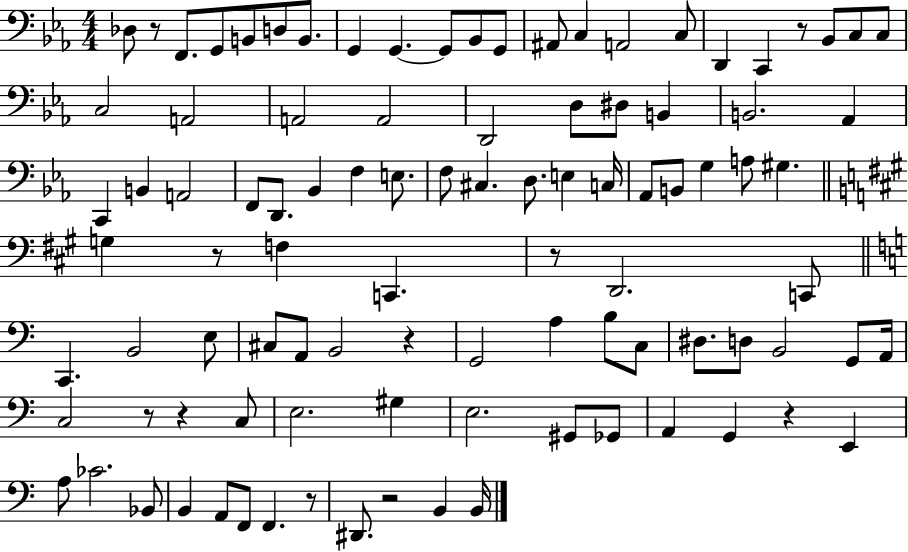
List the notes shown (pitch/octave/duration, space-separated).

Db3/e R/e F2/e. G2/e B2/e D3/e B2/e. G2/q G2/q. G2/e Bb2/e G2/e A#2/e C3/q A2/h C3/e D2/q C2/q R/e Bb2/e C3/e C3/e C3/h A2/h A2/h A2/h D2/h D3/e D#3/e B2/q B2/h. Ab2/q C2/q B2/q A2/h F2/e D2/e. Bb2/q F3/q E3/e. F3/e C#3/q. D3/e. E3/q C3/s Ab2/e B2/e G3/q A3/e G#3/q. G3/q R/e F3/q C2/q. R/e D2/h. C2/e C2/q. B2/h E3/e C#3/e A2/e B2/h R/q G2/h A3/q B3/e C3/e D#3/e. D3/e B2/h G2/e A2/s C3/h R/e R/q C3/e E3/h. G#3/q E3/h. G#2/e Gb2/e A2/q G2/q R/q E2/q A3/e Cb4/h. Bb2/e B2/q A2/e F2/e F2/q. R/e D#2/e. R/h B2/q B2/s